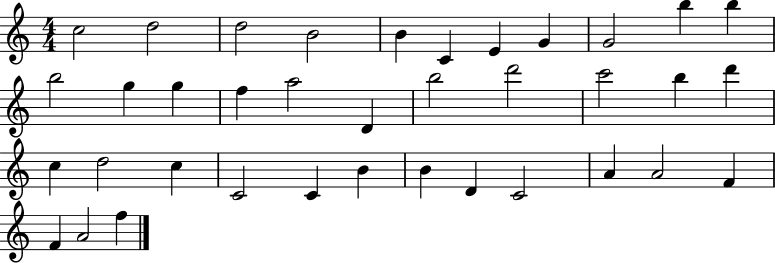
C5/h D5/h D5/h B4/h B4/q C4/q E4/q G4/q G4/h B5/q B5/q B5/h G5/q G5/q F5/q A5/h D4/q B5/h D6/h C6/h B5/q D6/q C5/q D5/h C5/q C4/h C4/q B4/q B4/q D4/q C4/h A4/q A4/h F4/q F4/q A4/h F5/q